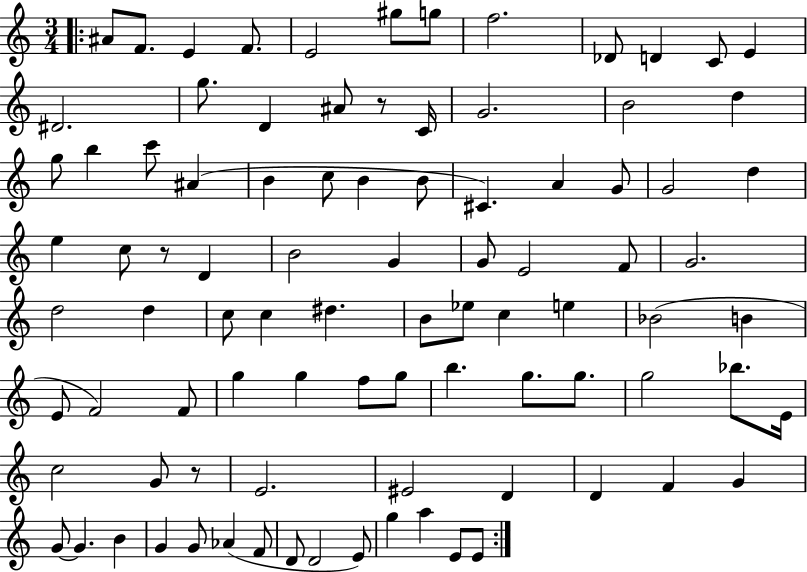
A#4/e F4/e. E4/q F4/e. E4/h G#5/e G5/e F5/h. Db4/e D4/q C4/e E4/q D#4/h. G5/e. D4/q A#4/e R/e C4/s G4/h. B4/h D5/q G5/e B5/q C6/e A#4/q B4/q C5/e B4/q B4/e C#4/q. A4/q G4/e G4/h D5/q E5/q C5/e R/e D4/q B4/h G4/q G4/e E4/h F4/e G4/h. D5/h D5/q C5/e C5/q D#5/q. B4/e Eb5/e C5/q E5/q Bb4/h B4/q E4/e F4/h F4/e G5/q G5/q F5/e G5/e B5/q. G5/e. G5/e. G5/h Bb5/e. E4/s C5/h G4/e R/e E4/h. E#4/h D4/q D4/q F4/q G4/q G4/e G4/q. B4/q G4/q G4/e Ab4/q F4/e D4/e D4/h E4/e G5/q A5/q E4/e E4/e